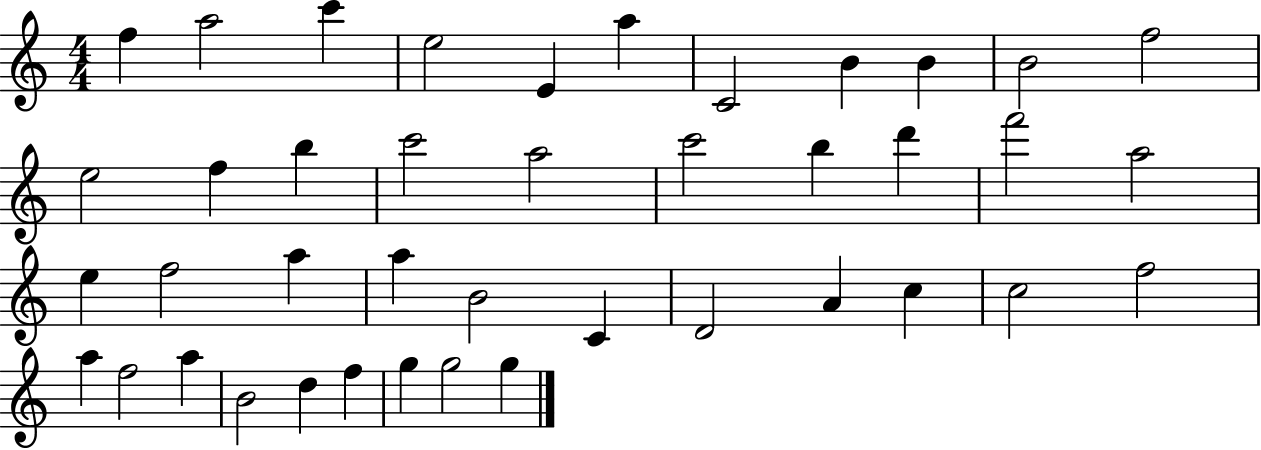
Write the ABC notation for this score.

X:1
T:
M:4/4
L:1/8
K:C
f2 a4 c'2 | e4 E2 a2 | C4 B2 B2 | B4 f4 |
e4 f2 b2 | c'4 a4 | c'4 b2 d'2 | f'4 a4 |
e2 f4 a2 | a2 B4 C2 | D4 A2 c2 | c4 f4 |
a2 f4 a2 | B4 d2 f2 | g2 g4 g2 |]